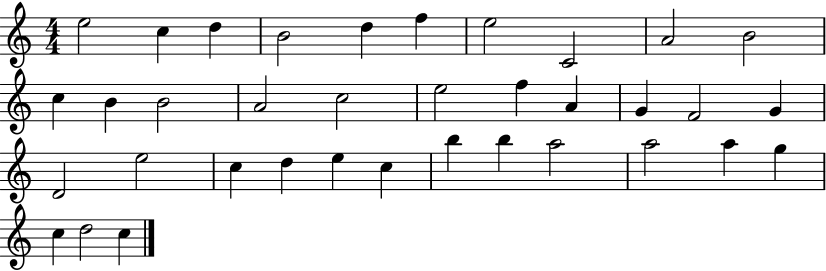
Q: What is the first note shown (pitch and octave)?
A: E5